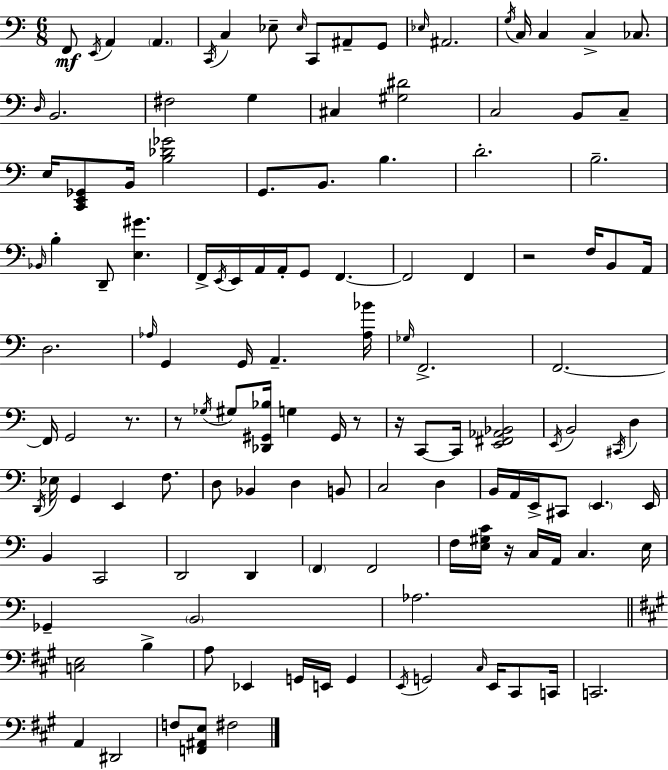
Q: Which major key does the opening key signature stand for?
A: C major